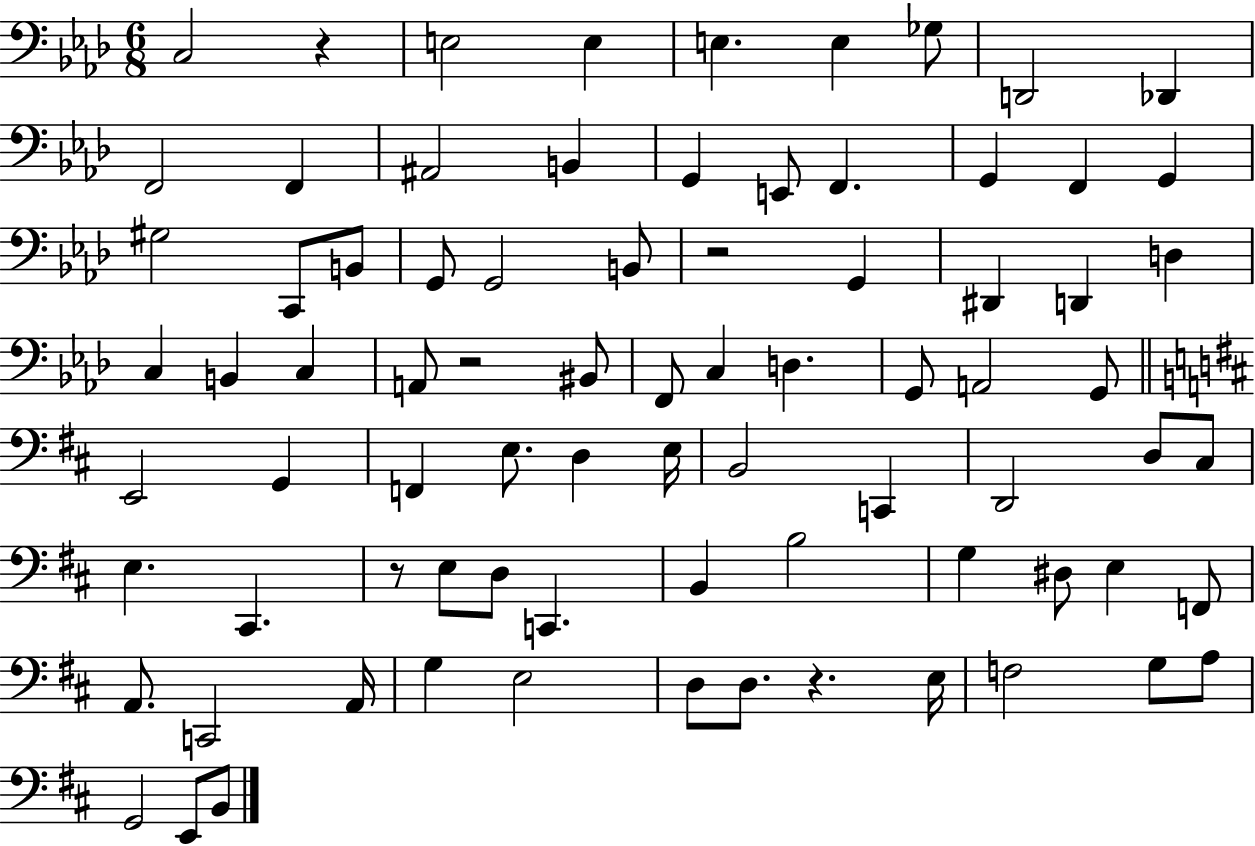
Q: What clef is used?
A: bass